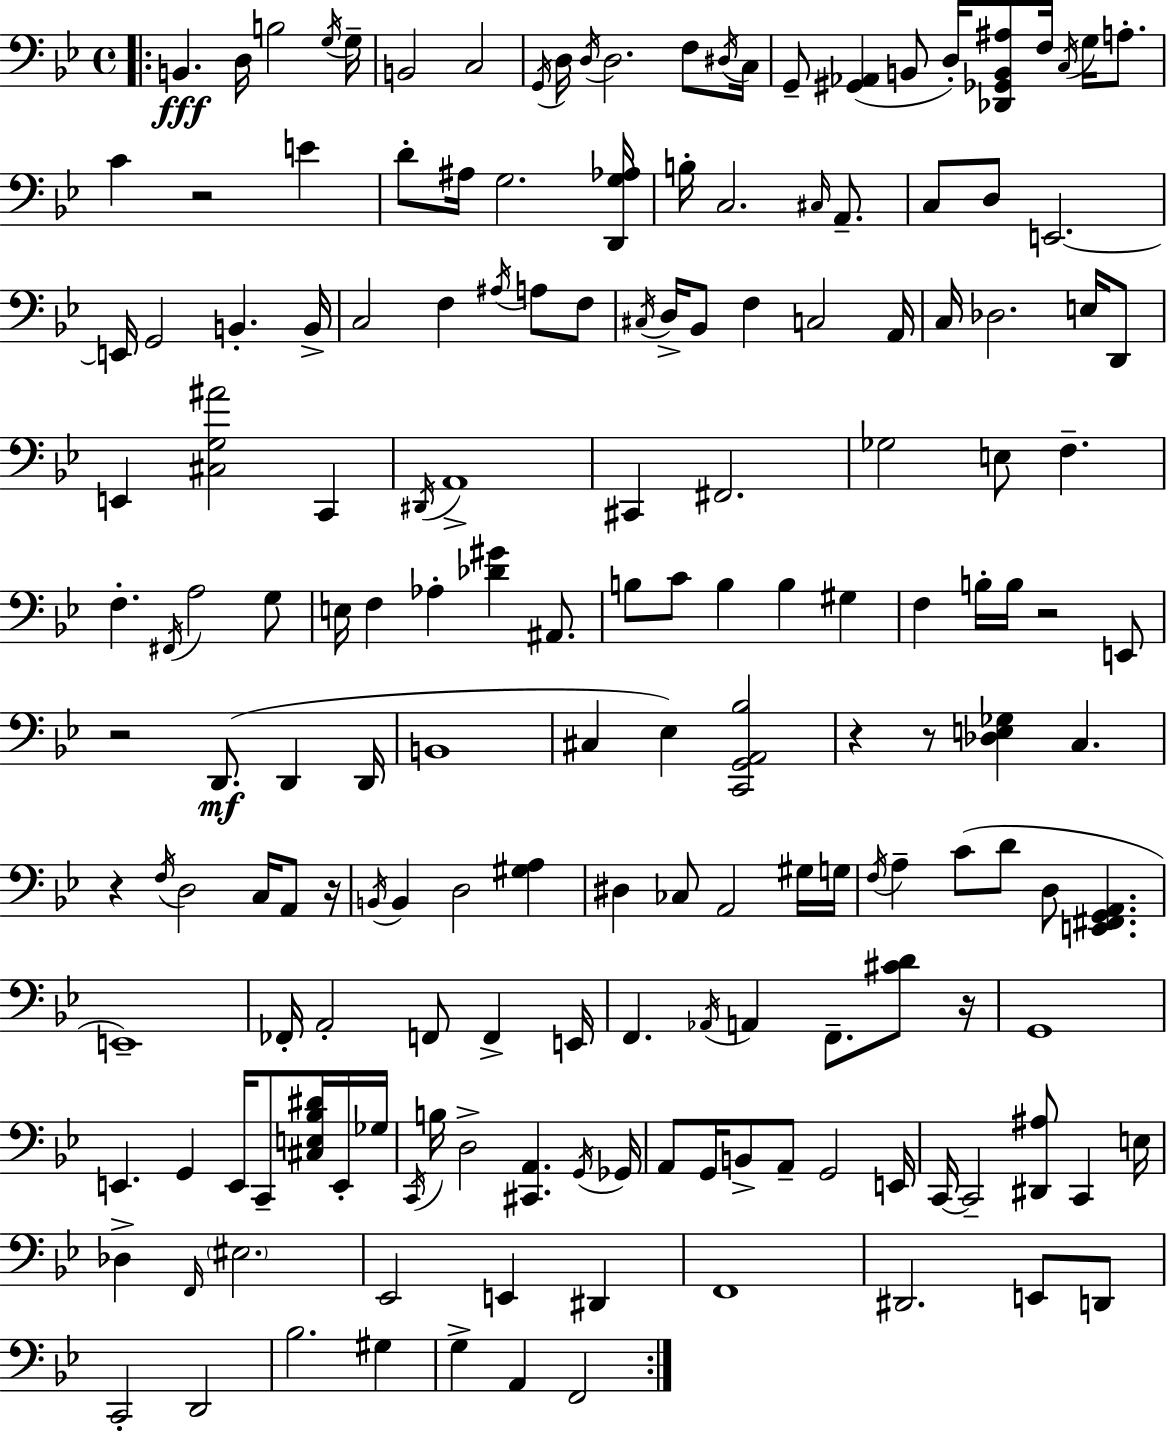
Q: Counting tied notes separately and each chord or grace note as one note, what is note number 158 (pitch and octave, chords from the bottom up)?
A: C2